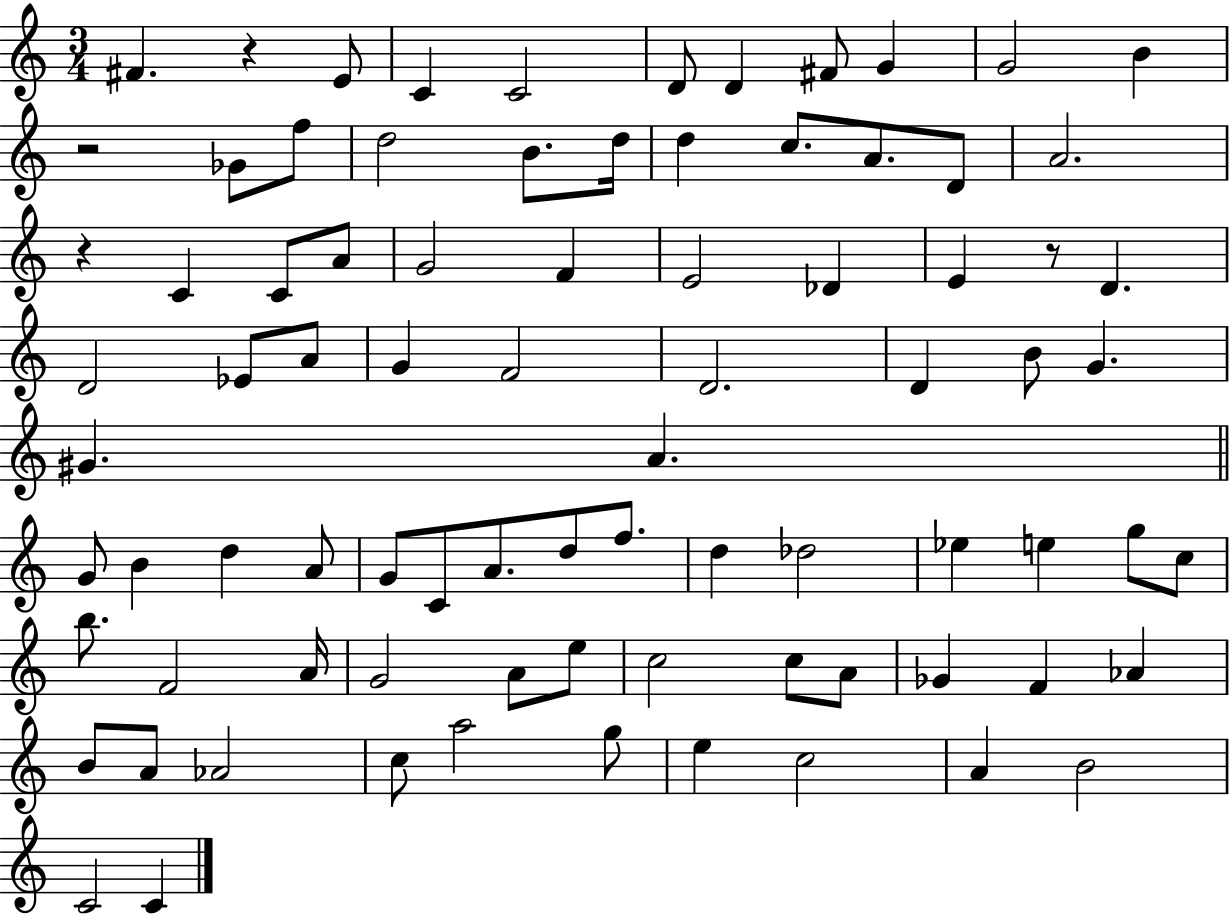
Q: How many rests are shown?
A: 4